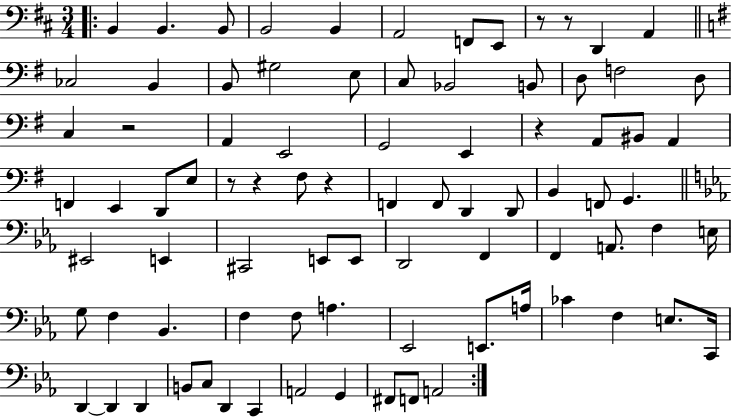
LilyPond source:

{
  \clef bass
  \numericTimeSignature
  \time 3/4
  \key d \major
  \repeat volta 2 { \bar ".|:" b,4 b,4. b,8 | b,2 b,4 | a,2 f,8 e,8 | r8 r8 d,4 a,4 | \break \bar "||" \break \key g \major ces2 b,4 | b,8 gis2 e8 | c8 bes,2 b,8 | d8 f2 d8 | \break c4 r2 | a,4 e,2 | g,2 e,4 | r4 a,8 bis,8 a,4 | \break f,4 e,4 d,8 e8 | r8 r4 fis8 r4 | f,4 f,8 d,4 d,8 | b,4 f,8 g,4. | \break \bar "||" \break \key c \minor eis,2 e,4 | cis,2 e,8 e,8 | d,2 f,4 | f,4 a,8. f4 e16 | \break g8 f4 bes,4. | f4 f8 a4. | ees,2 e,8. a16 | ces'4 f4 e8. c,16 | \break d,4~ d,4 d,4 | b,8 c8 d,4 c,4 | a,2 g,4 | fis,8 f,8 a,2 | \break }
}